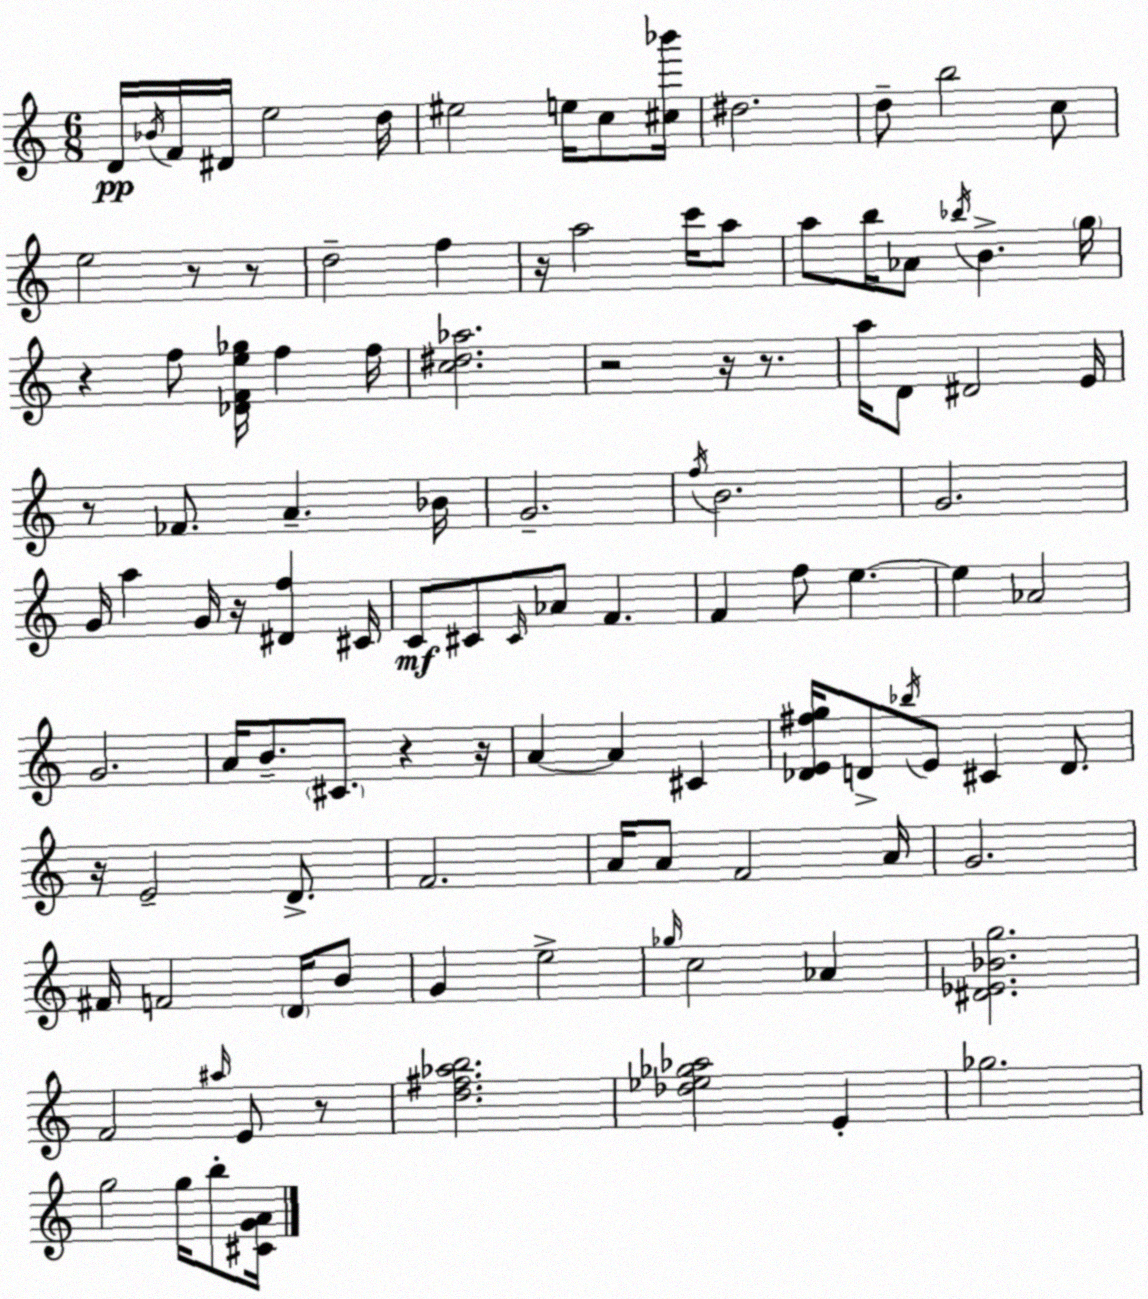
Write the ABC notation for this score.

X:1
T:
M:6/8
L:1/8
K:C
!pp!D/2 {/_B/2} F/2 ^D/2 e4 =d/2 | ^e4 =e/2 c [^c_b']/2 | ^d6 | !tenuto!d b4 c |
e4 z z | !tenuto!d4 f2 | z/2 a4 c'/2 a | a b/2 _A {/_b/2} !accent!=B3 g/2 |
z2 f [_DFe_g]/2 f2 f/2 | [c^d_a]6 | z4 z/2 z3/2 | a/2 D ^D4 E/2 |
z _F3/2 !tenuto!A3 _B/2 | !tenuto!G6 | {/f/2} B6 | G6 |
G/2 a2 G/2 z/2 [^Df]2 ^C/2 | !mf!C ^C {^C/2} _A F3 | F2 f e3- | e2 _A4 |
G6 | A/2 !tenuto!B3/2 ^C3/2 z2 z/2 | A2- A2 ^C2 | [_DE^fg]/2 !accent!=D {/_b/2} E ^C2 =D3/2 |
z/2 !tenuto!E4 !accent!D3/2 | F6 | A/2 A F4 A/2 | G6 |
^F/2 =F4 D/2 B | G2 !accent!e4 | {_g/2} c4 _A2 | [^D_E_Bg]6 |
F4 {^a/2} E z | [d^f_ab]6 | [_d_e_g_a]4 .=E2 | _g6 |
g4 g/2 .b [^CGA]/2 |]